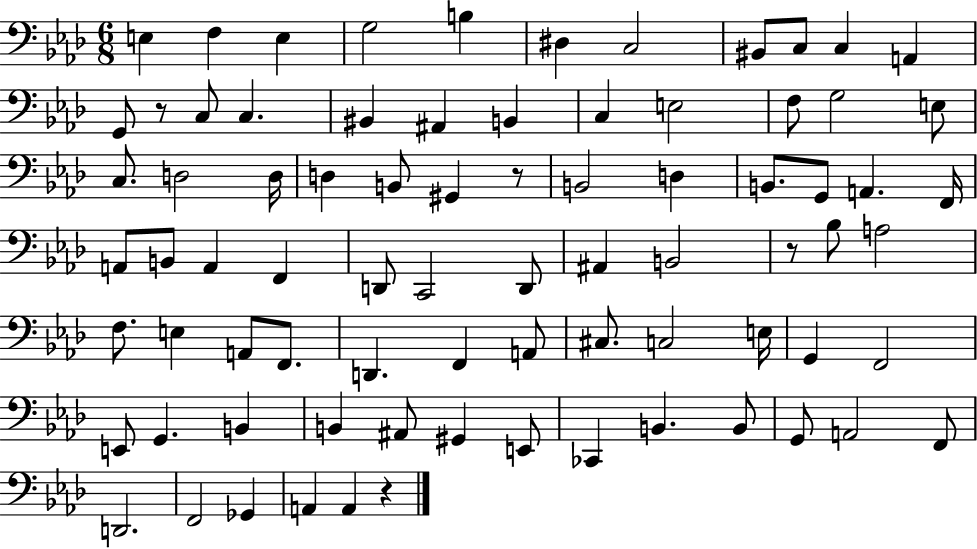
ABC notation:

X:1
T:
M:6/8
L:1/8
K:Ab clef=bass
=E,2 F,2 =E,2 | G,4 =B,2 | ^D,2 C,4 | ^B,, C, C,2 =A,,2 |
G,, z C, C,3 | ^B,,2 ^A,,2 =B,,2 | C,2 =E,4 | F, G,4 =E, |
C,3/2 =D,4 =D,/2 | =D,2 =B,, ^G,,2 z | =B,,4 =D,2 | =B,,3/2 G,, =A,,3 F,,/2 |
=A,, =B,, =A,,2 F,,2 | =D,, C,,4 =D,, | ^A,,2 =B,,4 | z B, =A,4 |
F,3/2 =E,2 =A,, F,,3/2 | =D,,3 F,,2 =A,, | ^C,3/2 =C,4 =E,/2 | G,,2 F,,4 |
=E,, G,,3 =B,,2 | =B,,2 ^A,, ^G,,2 =E,, | _C,,2 =B,,3 =B,, | G,, =A,,4 F,, |
=D,,6 | F,,4 _G,,2 | =A,,2 =A,,2 z2 |]